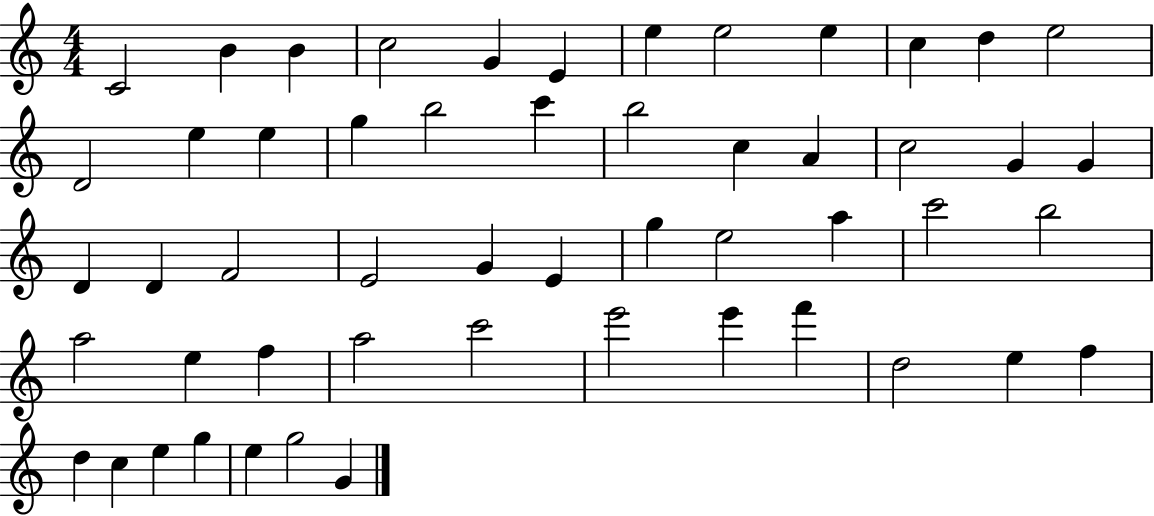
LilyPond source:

{
  \clef treble
  \numericTimeSignature
  \time 4/4
  \key c \major
  c'2 b'4 b'4 | c''2 g'4 e'4 | e''4 e''2 e''4 | c''4 d''4 e''2 | \break d'2 e''4 e''4 | g''4 b''2 c'''4 | b''2 c''4 a'4 | c''2 g'4 g'4 | \break d'4 d'4 f'2 | e'2 g'4 e'4 | g''4 e''2 a''4 | c'''2 b''2 | \break a''2 e''4 f''4 | a''2 c'''2 | e'''2 e'''4 f'''4 | d''2 e''4 f''4 | \break d''4 c''4 e''4 g''4 | e''4 g''2 g'4 | \bar "|."
}